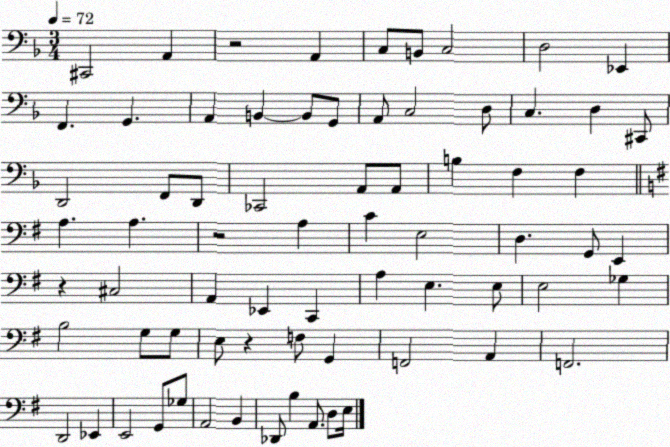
X:1
T:
M:3/4
L:1/8
Q:1/4=72
K:F clef=bass
^C,,4 A,,2 | z4 A,,2 | C, =B,, C,4 | D,4 _E,,2 |
F,,3 G,,3 | A,,2 =B,,2- =B,, G,, | A,, C,4 D, | C,3 D,2 ^C,, |
D,,4 F,, D,, | _C,,4 A,, A,, | =B,2 F,2 F,2 ||
K:G clef=bass
A,3 A,3 | z4 A,2 | C2 E,4 | D,3 G,, E,,2 |
z2 ^C,4 | A,,2 _E,,2 C,,2 | A,2 E,3 E, | E,4 _G,2 |
B,4 G, G, | E, z2 =F, G,,2 | =F,,4 A,,2 | =F,,6 |
D,,4 _E,,2 | E,,4 G,, _G, | A,,4 B,,2 | _D,, B,2 A,,3/2 =D, E,/2 |]